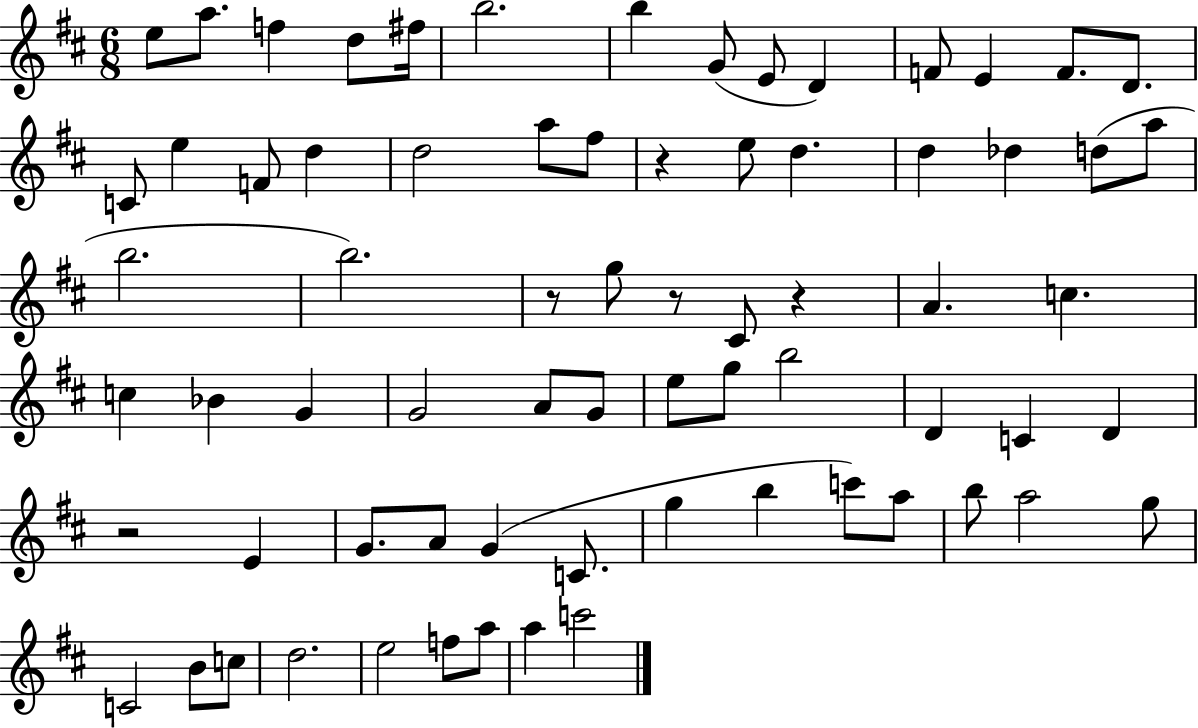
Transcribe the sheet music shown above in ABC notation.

X:1
T:
M:6/8
L:1/8
K:D
e a3/2 =f2 d ^f/2 | b6 | b2 (G E D2) | =F E2 =F3/2 D3/2 |
=C e2 =F d2 | d4 a f | z2 e d3 | d2 _d2 (=d a |
b6 | b6) | z g z C z2 | A3 =c3 |
=c2 _B2 G2 | G4 A G | e g b4 | D2 =C2 D2 |
z4 E2 | G3/2 A (G2 =C3/2 | g2 b2 =c') a | b a4 g |
=C4 B =c | d6 | e4 =f a | a2 =c'4 |]